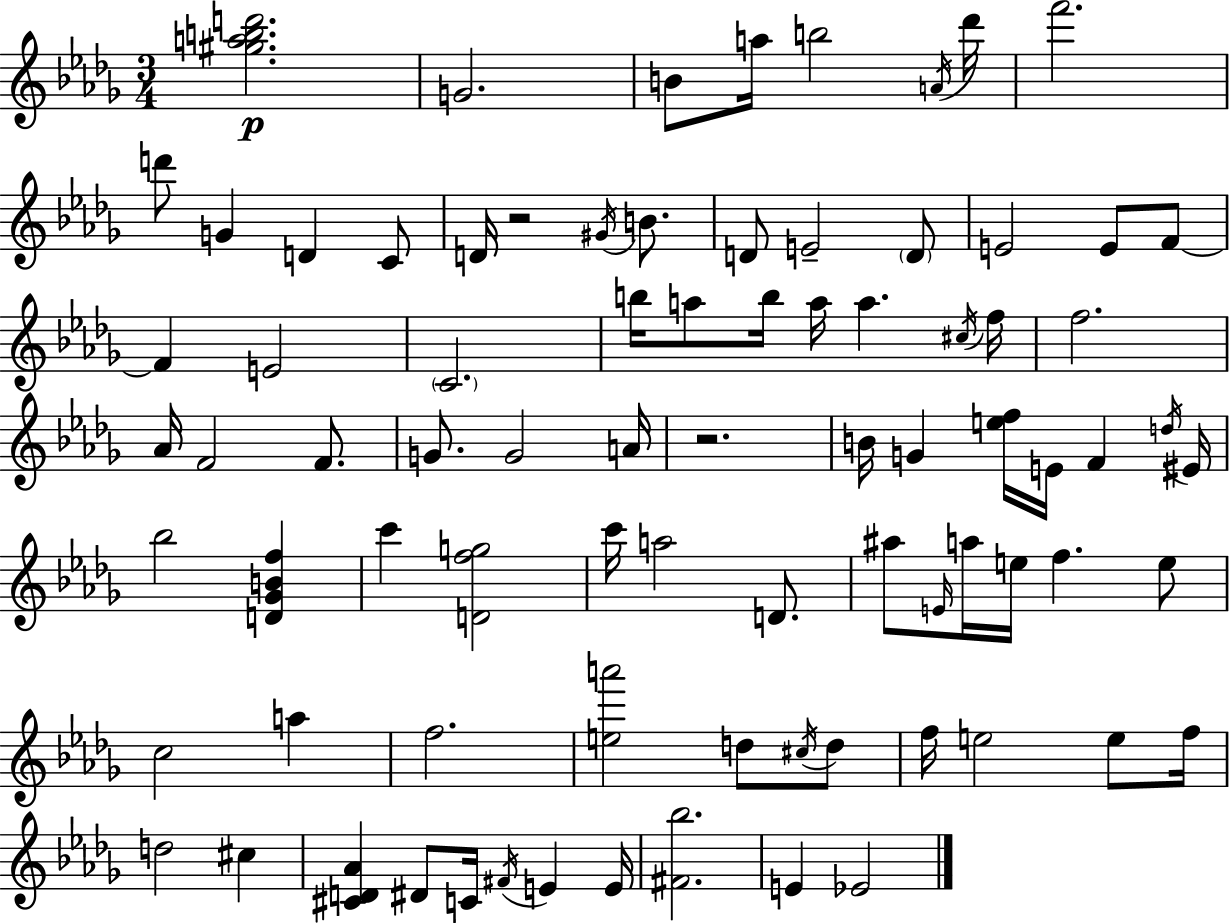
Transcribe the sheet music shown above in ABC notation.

X:1
T:
M:3/4
L:1/8
K:Bbm
!p![^g=a=b=d']6 | =G6 | =B =a/2 =b4 {/=A/2} d'/2 | f'6 |
=d' =G2 =D2 C | =D/2 z4 {/^G/2} =B3/2 | =D !tenuto!=E4 =D | =E4 =E F- |
F2 =E4 | C6 | =b/2 =a =b/2 =a/2 =a3 {/^c/2} f/2 | f6 |
A/2 F4 F3/2 | =G3/2 =G4 =A/2 | z6 | =B/2 =G2 [=ef]/2 =E/2 F2 {/=d/2} ^E/2 |
b4 [=DG=Bf]2 | c'2 [=Df=g]4 | c'/2 =a4 =D3/2 | ^a {=E/2} =a/2 =e/2 f3 =e |
c4 =a2 | f6 | [=e=a']4 =d {/^c/2} =d | f/2 =e4 =e f/2 |
=d4 ^c2 | [^C=DA]2 ^D =C/2 {/^F/2} =E2 =E/2 | [^Fb]6 | =E2 _E4 |]